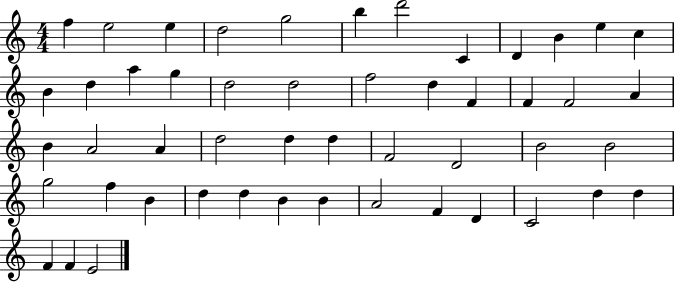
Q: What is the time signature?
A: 4/4